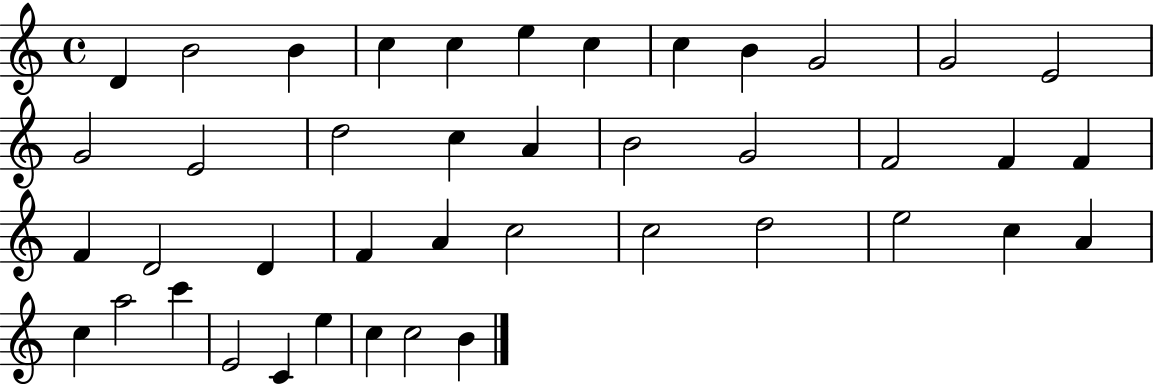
X:1
T:
M:C
L:1/8
K:C
D2 B4 B2 | c2 c2 e2 c2 | c2 B2 G4 | G4 E4 |
G4 E4 | d4 c2 A2 | B4 G4 | F4 F2 F2 |
F2 D4 D2 | F2 A2 c4 | c4 d4 | e4 c2 A2 |
c2 a4 c'2 | E4 C2 e2 | c2 c4 B2 |]